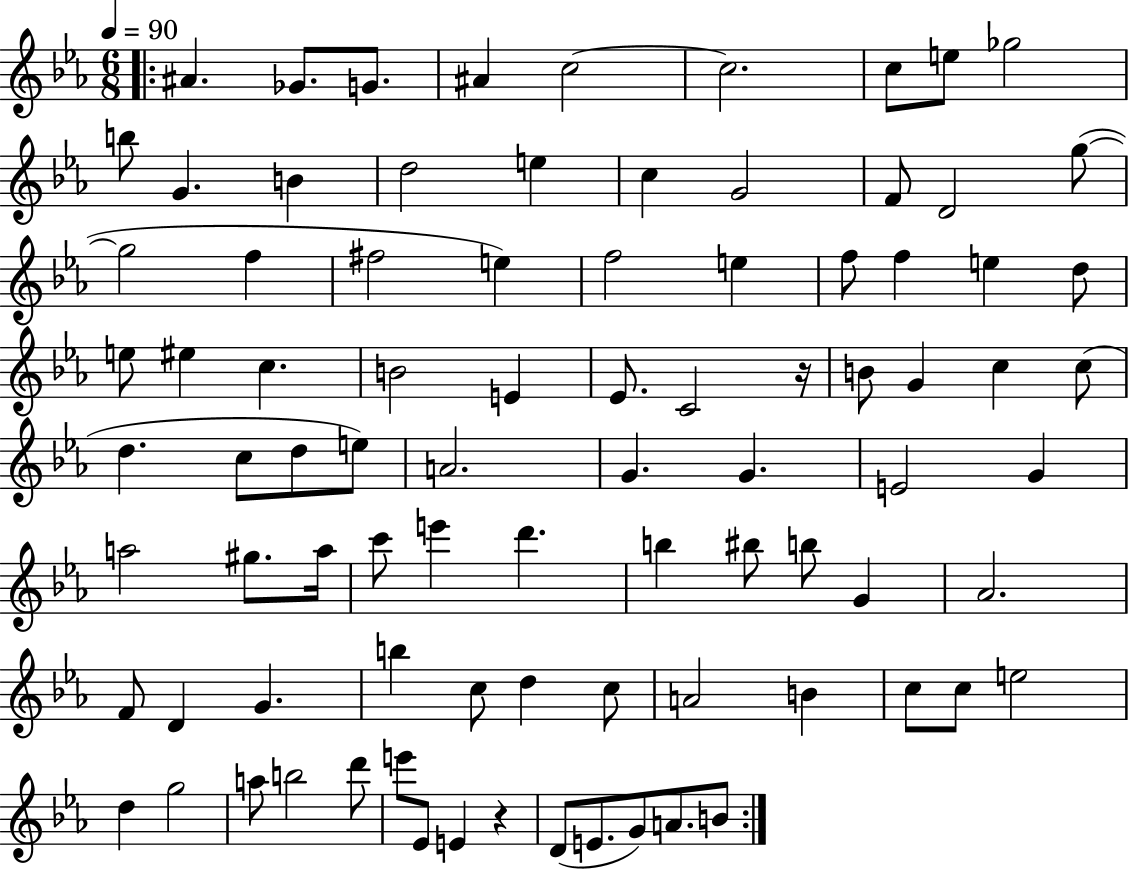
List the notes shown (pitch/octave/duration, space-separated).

A#4/q. Gb4/e. G4/e. A#4/q C5/h C5/h. C5/e E5/e Gb5/h B5/e G4/q. B4/q D5/h E5/q C5/q G4/h F4/e D4/h G5/e G5/h F5/q F#5/h E5/q F5/h E5/q F5/e F5/q E5/q D5/e E5/e E#5/q C5/q. B4/h E4/q Eb4/e. C4/h R/s B4/e G4/q C5/q C5/e D5/q. C5/e D5/e E5/e A4/h. G4/q. G4/q. E4/h G4/q A5/h G#5/e. A5/s C6/e E6/q D6/q. B5/q B#5/e B5/e G4/q Ab4/h. F4/e D4/q G4/q. B5/q C5/e D5/q C5/e A4/h B4/q C5/e C5/e E5/h D5/q G5/h A5/e B5/h D6/e E6/e Eb4/e E4/q R/q D4/e E4/e. G4/e A4/e. B4/e